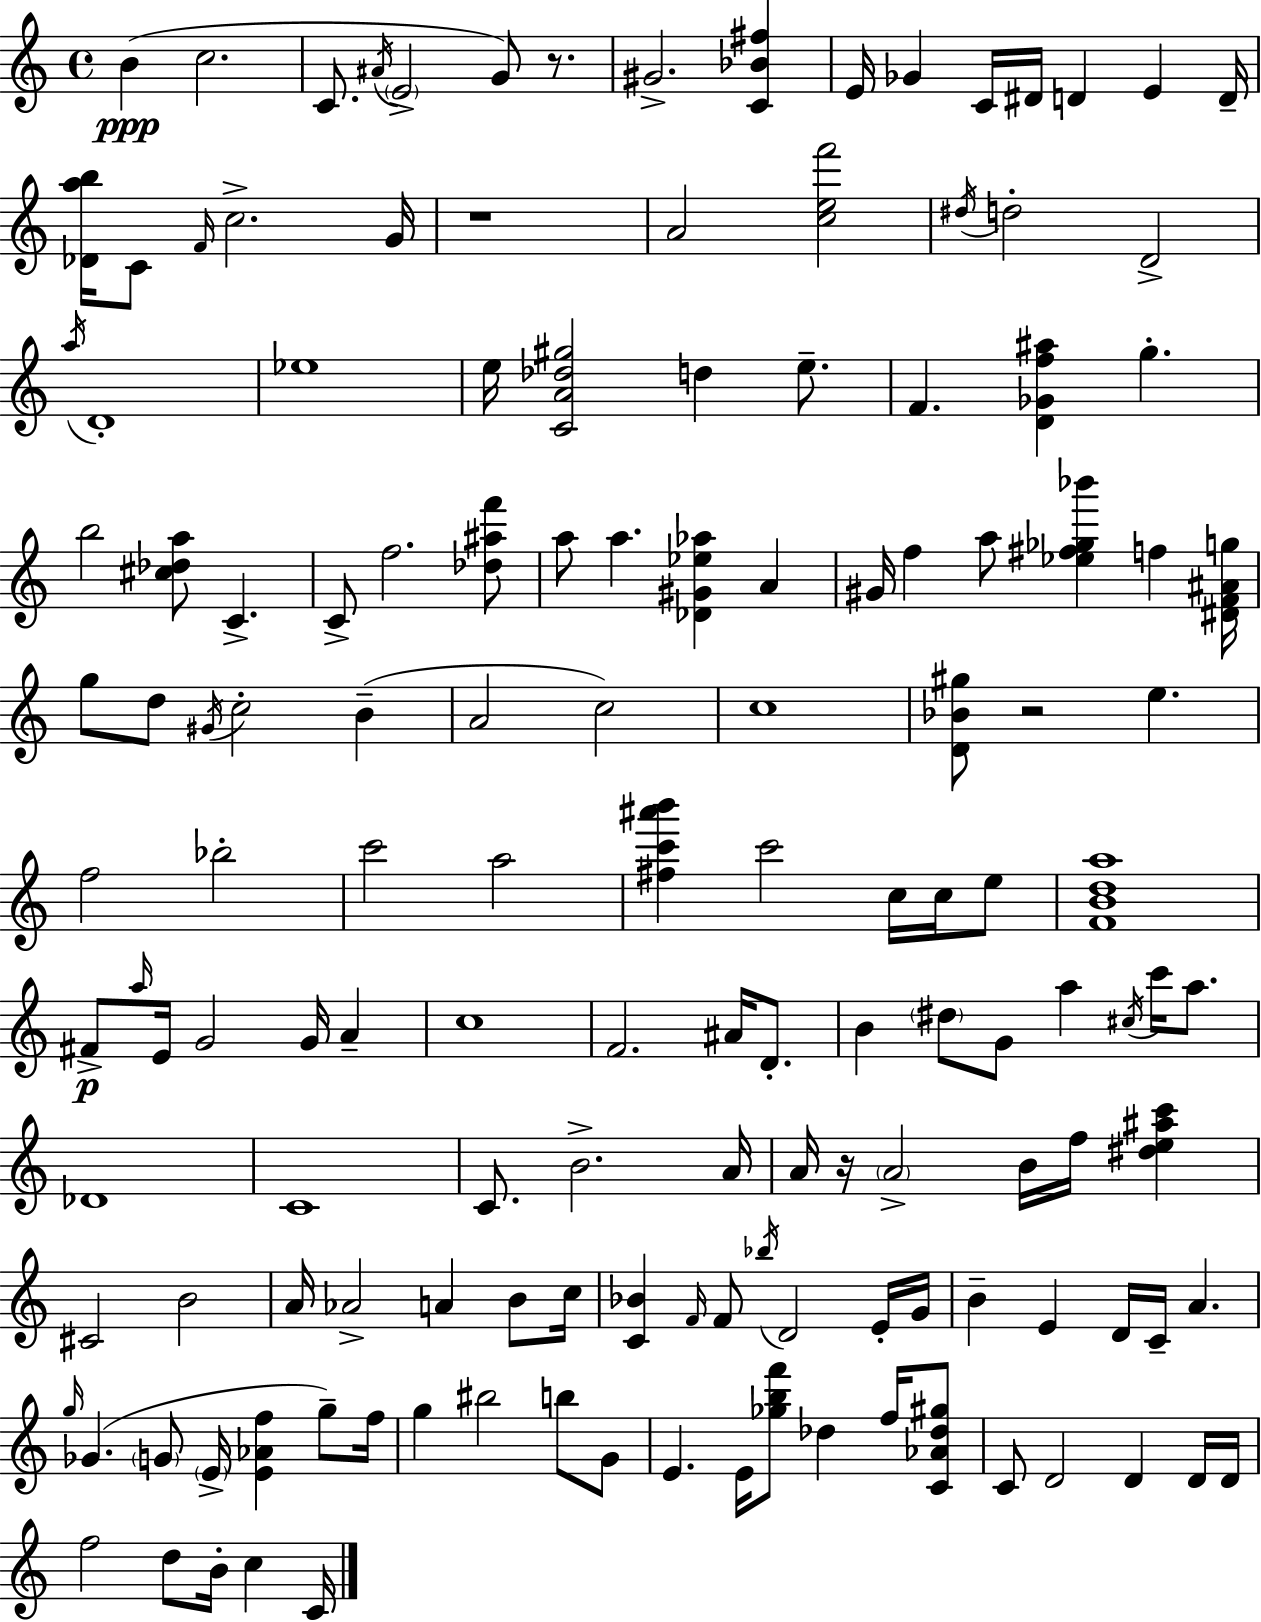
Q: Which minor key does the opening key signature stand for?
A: A minor